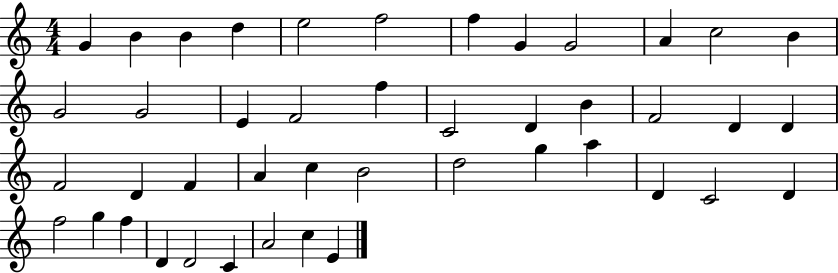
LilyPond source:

{
  \clef treble
  \numericTimeSignature
  \time 4/4
  \key c \major
  g'4 b'4 b'4 d''4 | e''2 f''2 | f''4 g'4 g'2 | a'4 c''2 b'4 | \break g'2 g'2 | e'4 f'2 f''4 | c'2 d'4 b'4 | f'2 d'4 d'4 | \break f'2 d'4 f'4 | a'4 c''4 b'2 | d''2 g''4 a''4 | d'4 c'2 d'4 | \break f''2 g''4 f''4 | d'4 d'2 c'4 | a'2 c''4 e'4 | \bar "|."
}